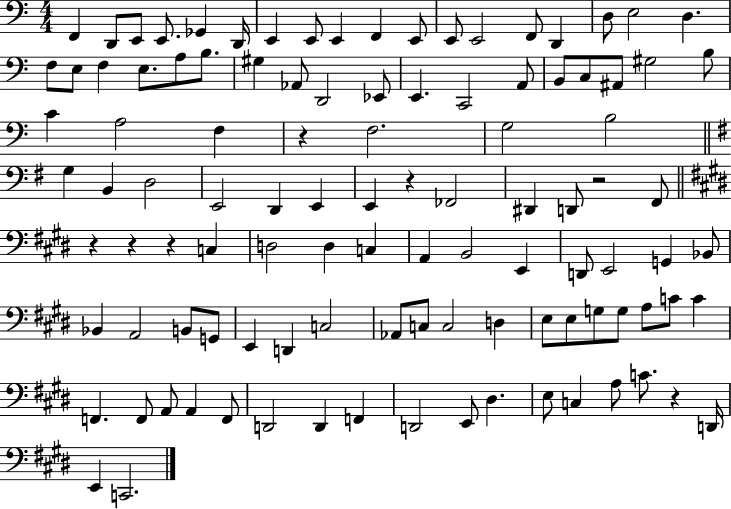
F2/q D2/e E2/e E2/e. Gb2/q D2/s E2/q E2/e E2/q F2/q E2/e E2/e E2/h F2/e D2/q D3/e E3/h D3/q. F3/e E3/e F3/q E3/e. A3/e B3/e. G#3/q Ab2/e D2/h Eb2/e E2/q. C2/h A2/e B2/e C3/e A#2/e G#3/h B3/e C4/q A3/h F3/q R/q F3/h. G3/h B3/h G3/q B2/q D3/h E2/h D2/q E2/q E2/q R/q Fb2/h D#2/q D2/e R/h F#2/e R/q R/q R/q C3/q D3/h D3/q C3/q A2/q B2/h E2/q D2/e E2/h G2/q Bb2/e Bb2/q A2/h B2/e G2/e E2/q D2/q C3/h Ab2/e C3/e C3/h D3/q E3/e E3/e G3/e G3/e A3/e C4/e C4/q F2/q. F2/e A2/e A2/q F2/e D2/h D2/q F2/q D2/h E2/e D#3/q. E3/e C3/q A3/e C4/e. R/q D2/s E2/q C2/h.